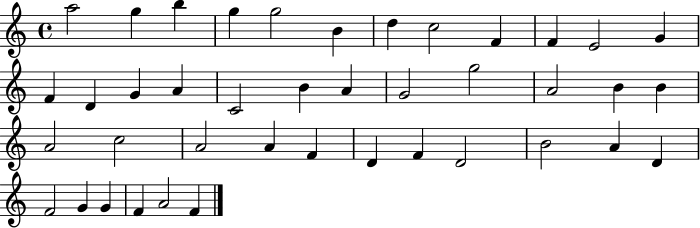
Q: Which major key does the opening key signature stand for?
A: C major